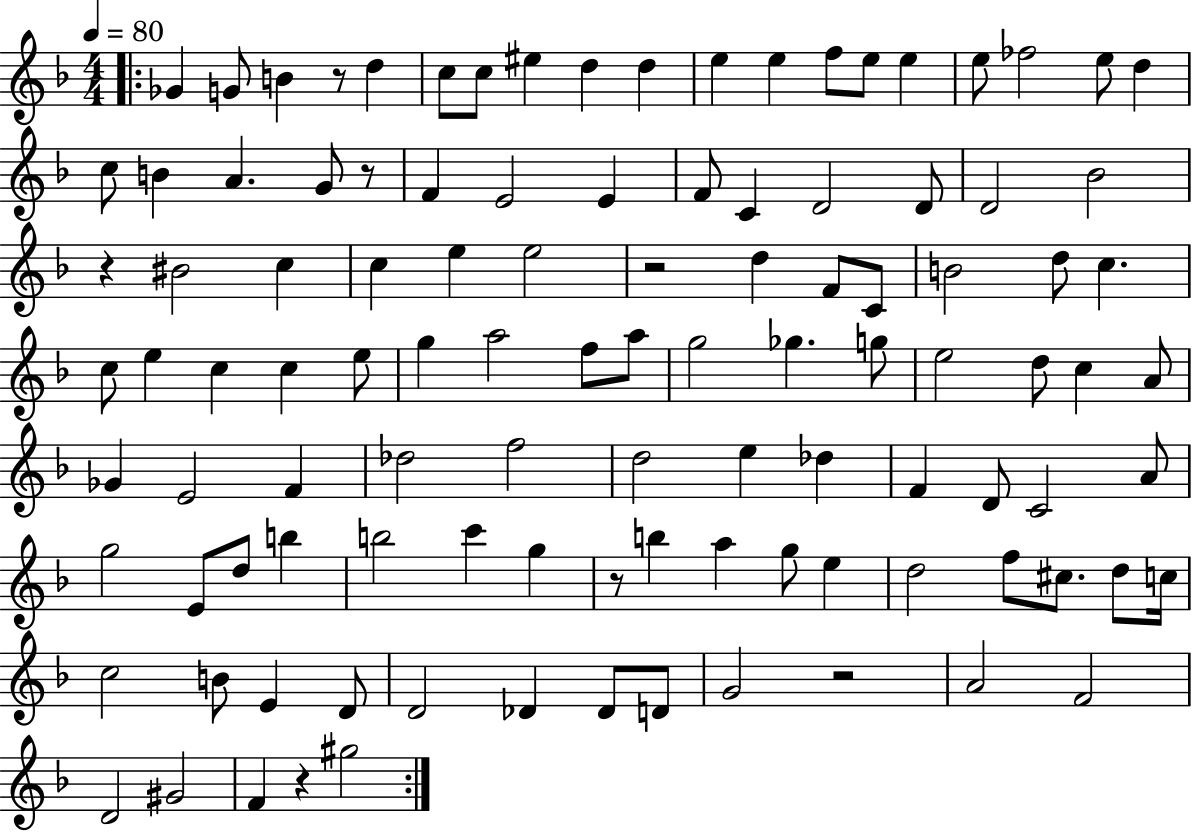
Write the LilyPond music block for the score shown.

{
  \clef treble
  \numericTimeSignature
  \time 4/4
  \key f \major
  \tempo 4 = 80
  \repeat volta 2 { \bar ".|:" ges'4 g'8 b'4 r8 d''4 | c''8 c''8 eis''4 d''4 d''4 | e''4 e''4 f''8 e''8 e''4 | e''8 fes''2 e''8 d''4 | \break c''8 b'4 a'4. g'8 r8 | f'4 e'2 e'4 | f'8 c'4 d'2 d'8 | d'2 bes'2 | \break r4 bis'2 c''4 | c''4 e''4 e''2 | r2 d''4 f'8 c'8 | b'2 d''8 c''4. | \break c''8 e''4 c''4 c''4 e''8 | g''4 a''2 f''8 a''8 | g''2 ges''4. g''8 | e''2 d''8 c''4 a'8 | \break ges'4 e'2 f'4 | des''2 f''2 | d''2 e''4 des''4 | f'4 d'8 c'2 a'8 | \break g''2 e'8 d''8 b''4 | b''2 c'''4 g''4 | r8 b''4 a''4 g''8 e''4 | d''2 f''8 cis''8. d''8 c''16 | \break c''2 b'8 e'4 d'8 | d'2 des'4 des'8 d'8 | g'2 r2 | a'2 f'2 | \break d'2 gis'2 | f'4 r4 gis''2 | }
}